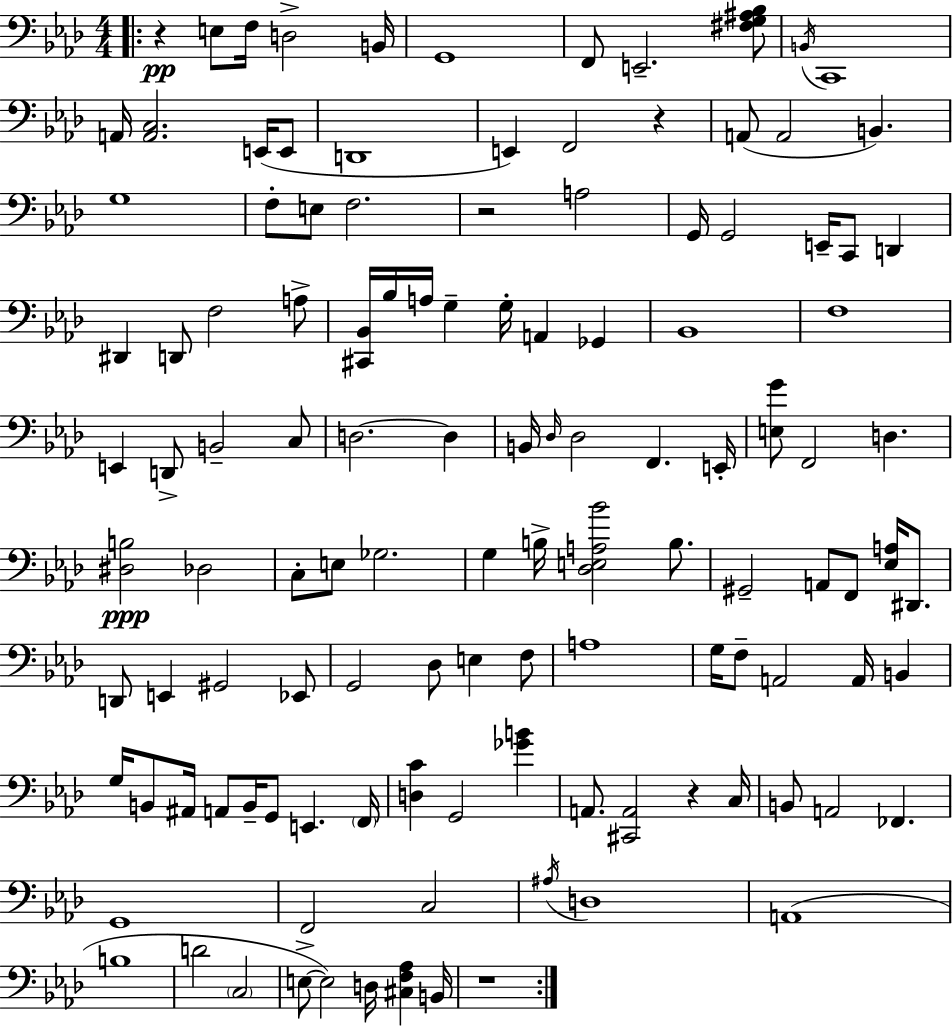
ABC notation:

X:1
T:
M:4/4
L:1/8
K:Fm clef=bass
|: !pp!z2 =E, F,/2 !accent!=D,4 =B,,/2 | G,,8 | F,, !tenuto!=E,,6 [^F,G,^A,B,] | {/=B,,/2} C,,8 |
=A,,/2 [=A,,C,]6 (=E,,/2 =E,, | =D,,8 | =E,,2) F,,4 z2 | (=A,, =A,,4 =B,,3) |
G,8 | .F, =E, F,6 | z4 =A,4 | G,,/2 G,,4 !tenuto!=E,,/2 C,, =D,,2 |
^D,,2 =D,, F,4 !accent!=A, | [^C,,B,,]/2 B,/2 =A,/2 !tenuto!G,2 .G,/2 =A,,2 _G,,2 | B,,8 | F,8 |
=E,,2 !accent!=D,, !tenuto!=B,,4 C, | =D,6- =D,2 | =B,,/2 {D,/2} D,4 F,,3 .=E,,/2 | [=E,G] F,,4 =D,3 |
!ppp![^D,=B,]4 _D,4 | .C, =E, _G,6 | G,2 !accent!=B,/2 [D,=E,=A,_B]4 =B,3/2 | !tenuto!^G,,4 =A,, F,, [E,=A,]/2 ^D,,3/2 |
=D,, =E,,2 ^G,,4 _E,, | G,,4 D, =E,2 F, | =A,8 | G,/2 !tenuto!F, =A,,4 =A,,/2 =B,,2 |
G,/2 =B,, ^A,,/2 =A,, !tenuto!=B,,/2 G,, =E,,3 F,,/2 | [=D,C]2 G,,4 [_G=B]2 | =A,,3/2 [^C,,=A,,]4 z2 =C,/2 | =B,, =A,,4 _F,,3 |
G,,8 | F,,4 C,4 | {/^A,/2} =D,8 | (=A,,8 |
=B,8 | =D4 C,4 | !accent!=E,- =E,4) =D,/2 [^C,F,A,]2 =B,,/2 | z8 :|